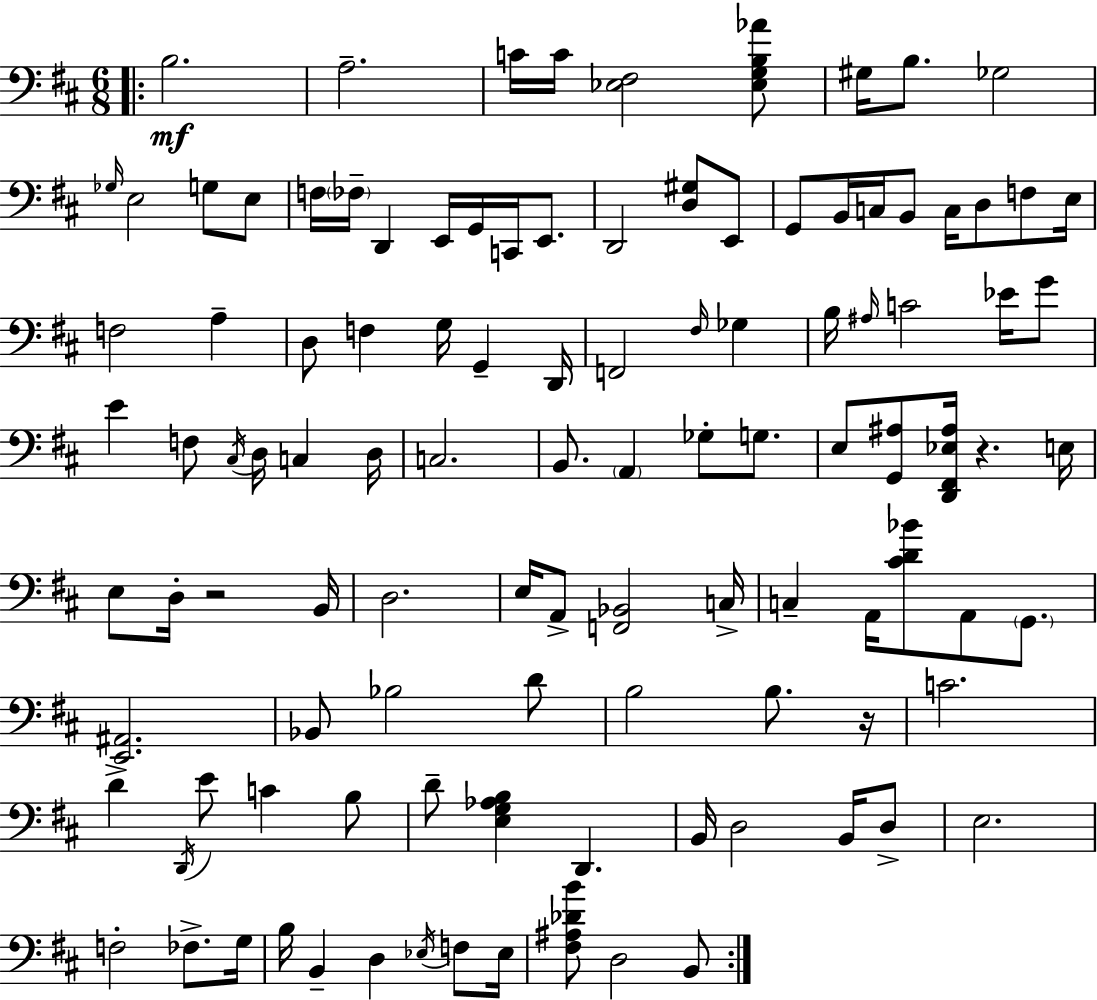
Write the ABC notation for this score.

X:1
T:
M:6/8
L:1/8
K:D clef=bass
|: !mf!B,6 | !tenuto!A,6 | =C/2 =C/2 [_E,F,]4 [_E,G,B,_A] | ^G,/2 B,3/2 _G,4 |
{_G,/2} E,4 =G, E, | =F,/2 !tenuto!_F,/2 D,,2 E,,/2 G,,/2 =C,,/2 E,,3/2 | D,,4 [D,^G,] E,, | G,, B,,/2 =C,/2 B,, =C,/2 D, =F, E,/2 |
=F,4 !tenuto!A,2 | D, =F,2 G,/2 !tenuto!G,,2 D,,/2 | =F,,4 {^F,/2} _G,2 | B,/2 {^A,/2} =C4 _E/2 G |
E2 =F, {/C,/2} D,/2 =C,2 D,/2 | =C,6 | B,,3/2 A,,2 ._G, =G,3/2 | E, [G,,^A,] [D,,F,,_E,^A,]/2 z3 =E,/2 |
E, .D,/2 z4 B,,/2 | D,6 | E,/2 !accent!A,, [=F,,_B,,]4 !accent!=C,/2 | !tenuto!=C,2 A,,/2 [^CD_B] A,, G,,3/2 |
[E,,^A,,]6 | _B,, _B,4 D | B,4 B,3/2 z/2 | =C6 |
!accent!D2 {/D,,/2} E =C2 B, | !tenuto!D [E,G,_A,B,]2 D,,3 | B,,/2 D,4 B,,/2 !accent!D, | E,6 |
.=F,4 !accent!_F,3/2 G,/2 | B,/2 !tenuto!B,,2 D,2 {/_E,/2} =F, _E,/2 | [F,^A,_DB] =D,4 B,, :|